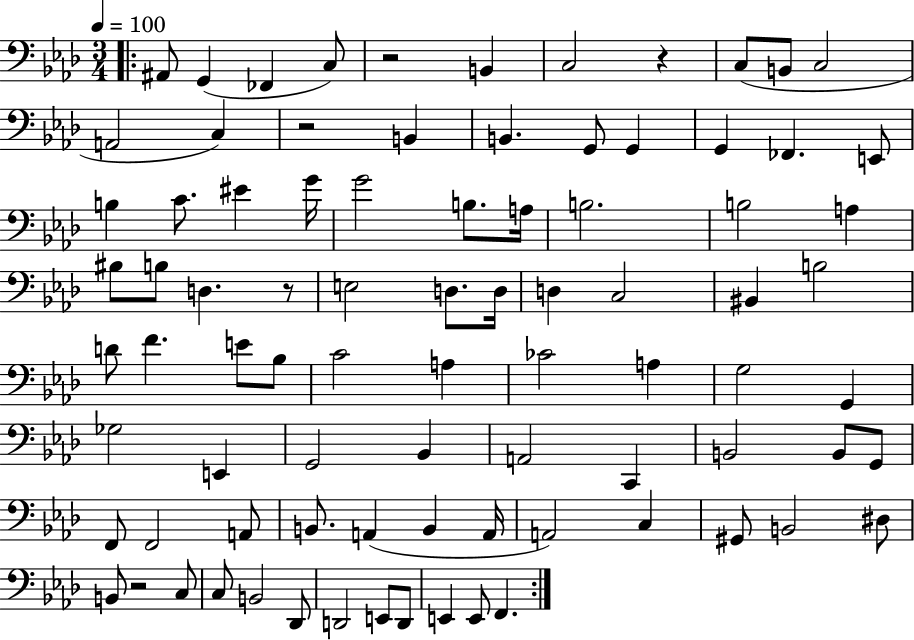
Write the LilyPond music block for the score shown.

{
  \clef bass
  \numericTimeSignature
  \time 3/4
  \key aes \major
  \tempo 4 = 100
  \repeat volta 2 { \bar ".|:" ais,8 g,4( fes,4 c8) | r2 b,4 | c2 r4 | c8( b,8 c2 | \break a,2 c4) | r2 b,4 | b,4. g,8 g,4 | g,4 fes,4. e,8 | \break b4 c'8. eis'4 g'16 | g'2 b8. a16 | b2. | b2 a4 | \break bis8 b8 d4. r8 | e2 d8. d16 | d4 c2 | bis,4 b2 | \break d'8 f'4. e'8 bes8 | c'2 a4 | ces'2 a4 | g2 g,4 | \break ges2 e,4 | g,2 bes,4 | a,2 c,4 | b,2 b,8 g,8 | \break f,8 f,2 a,8 | b,8. a,4( b,4 a,16 | a,2) c4 | gis,8 b,2 dis8 | \break b,8 r2 c8 | c8 b,2 des,8 | d,2 e,8 d,8 | e,4 e,8 f,4. | \break }
}